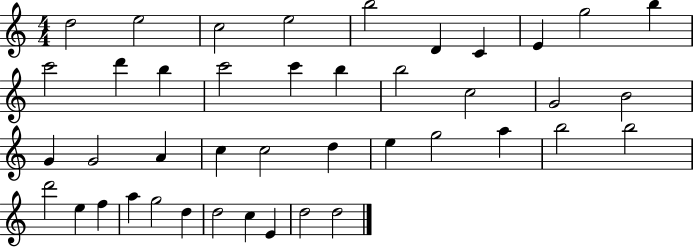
D5/h E5/h C5/h E5/h B5/h D4/q C4/q E4/q G5/h B5/q C6/h D6/q B5/q C6/h C6/q B5/q B5/h C5/h G4/h B4/h G4/q G4/h A4/q C5/q C5/h D5/q E5/q G5/h A5/q B5/h B5/h D6/h E5/q F5/q A5/q G5/h D5/q D5/h C5/q E4/q D5/h D5/h